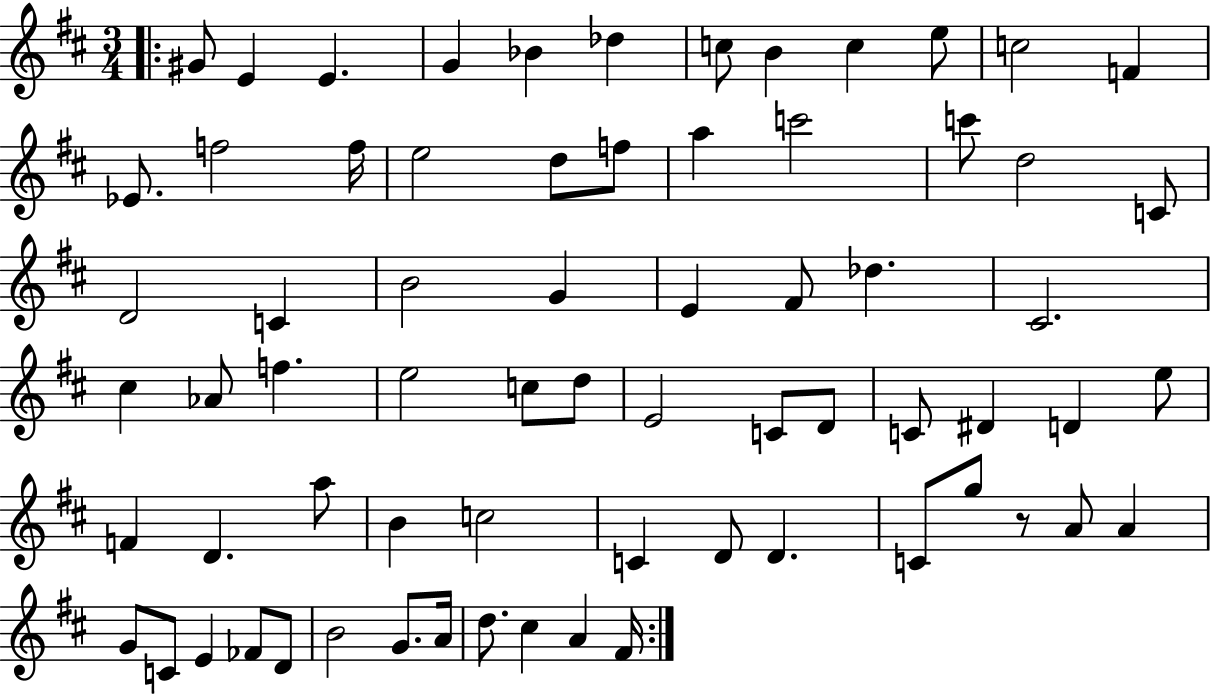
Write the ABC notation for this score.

X:1
T:
M:3/4
L:1/8
K:D
|: ^G E2 E3 | G2 _B2 _d2 | =c B2 =c2 e | =c4 =F2 |
_E3/2 =f4 =f/2 | e4 d =f | a2 =c'4 | =c' d4 =C |
D4 =C2 | B4 G2 | E2 F _d3 | C6 |
c2 _A =f3 | e4 =c d | E4 =C D | =C ^D2 =D2 e |
=F2 D3 a | B2 =c4 | =C2 D D3 | =C g z A A2 |
G =C E2 _F D | B4 G3/2 A/2 | d3/2 c2 A2 F/2 :|